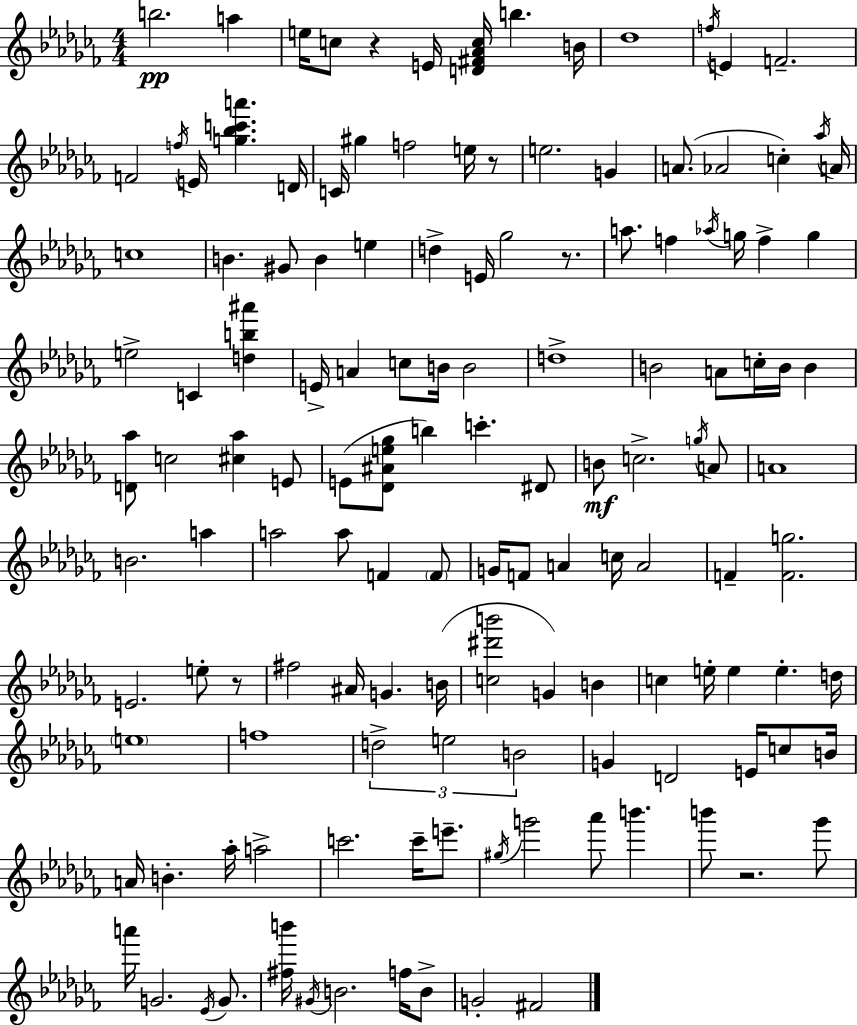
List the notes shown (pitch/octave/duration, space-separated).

B5/h. A5/q E5/s C5/e R/q E4/s [D4,F#4,Ab4,C5]/s B5/q. B4/s Db5/w {F5/s} E4/q F4/h. F4/h {F5/s} E4/s [G5,Bb5,C6,A6]/q. D4/s C4/s G#5/q F5/h E5/s R/e E5/h. G4/q A4/e. Ab4/h C5/q {Ab5/s} A4/s C5/w B4/q. G#4/e B4/q E5/q D5/q E4/s Gb5/h R/e. A5/e. F5/q {Ab5/s} G5/s F5/q G5/q E5/h C4/q [D5,B5,A#6]/q E4/s A4/q C5/e B4/s B4/h D5/w B4/h A4/e C5/s B4/s B4/q [D4,Ab5]/e C5/h [C#5,Ab5]/q E4/e E4/e [Db4,A#4,E5,Gb5]/e B5/q C6/q. D#4/e B4/e C5/h. {G5/s} A4/e A4/w B4/h. A5/q A5/h A5/e F4/q F4/e G4/s F4/e A4/q C5/s A4/h F4/q [F4,G5]/h. E4/h. E5/e R/e F#5/h A#4/s G4/q. B4/s [C5,D#6,B6]/h G4/q B4/q C5/q E5/s E5/q E5/q. D5/s E5/w F5/w 3(D5/h E5/h B4/h) G4/q D4/h E4/s C5/e B4/s A4/s B4/q. Ab5/s A5/h C6/h. C6/s E6/e. {G#5/s} G6/h Ab6/e B6/q. B6/e R/h. Gb6/e A6/s G4/h. {Eb4/s} G4/e. [F#5,B6]/s {G#4/s} B4/h. F5/s B4/e G4/h F#4/h